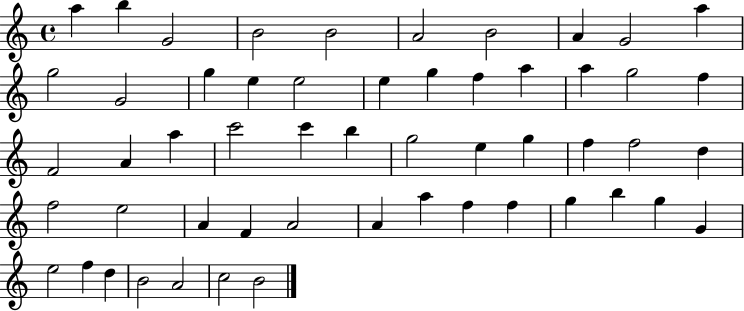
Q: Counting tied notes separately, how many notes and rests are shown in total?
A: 54